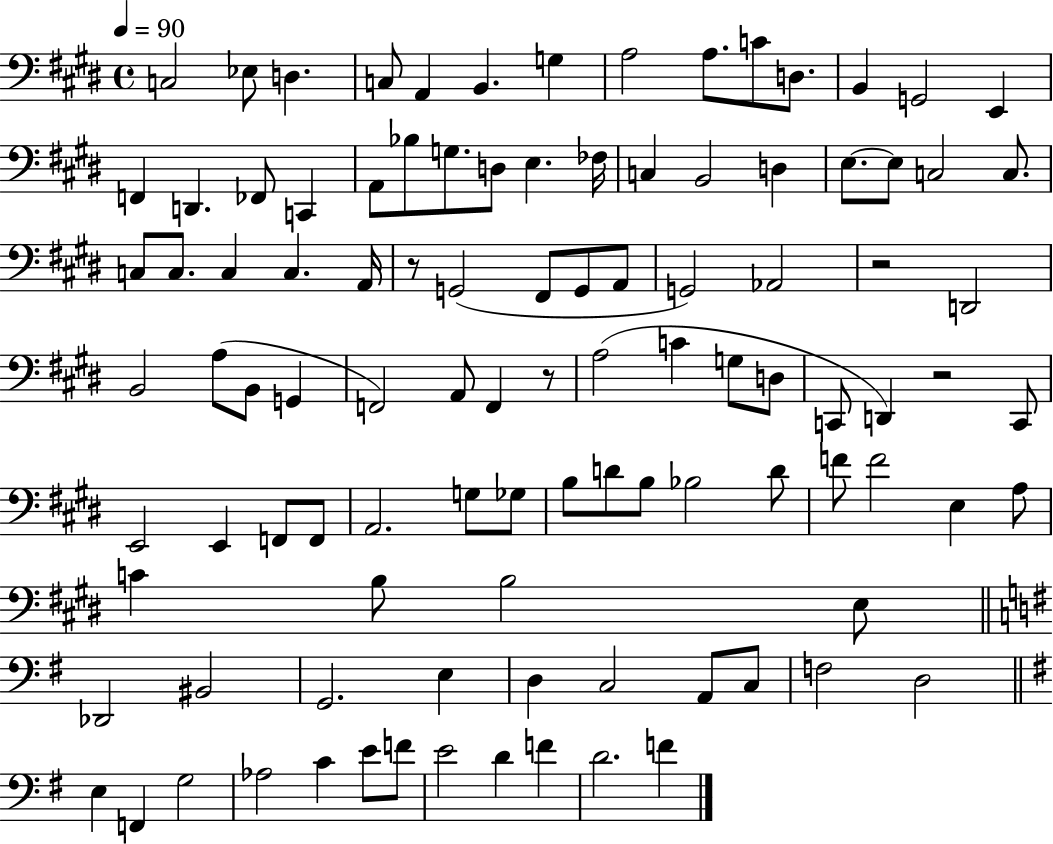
C3/h Eb3/e D3/q. C3/e A2/q B2/q. G3/q A3/h A3/e. C4/e D3/e. B2/q G2/h E2/q F2/q D2/q. Fb2/e C2/q A2/e Bb3/e G3/e. D3/e E3/q. Fb3/s C3/q B2/h D3/q E3/e. E3/e C3/h C3/e. C3/e C3/e. C3/q C3/q. A2/s R/e G2/h F#2/e G2/e A2/e G2/h Ab2/h R/h D2/h B2/h A3/e B2/e G2/q F2/h A2/e F2/q R/e A3/h C4/q G3/e D3/e C2/e D2/q R/h C2/e E2/h E2/q F2/e F2/e A2/h. G3/e Gb3/e B3/e D4/e B3/e Bb3/h D4/e F4/e F4/h E3/q A3/e C4/q B3/e B3/h E3/e Db2/h B#2/h G2/h. E3/q D3/q C3/h A2/e C3/e F3/h D3/h E3/q F2/q G3/h Ab3/h C4/q E4/e F4/e E4/h D4/q F4/q D4/h. F4/q